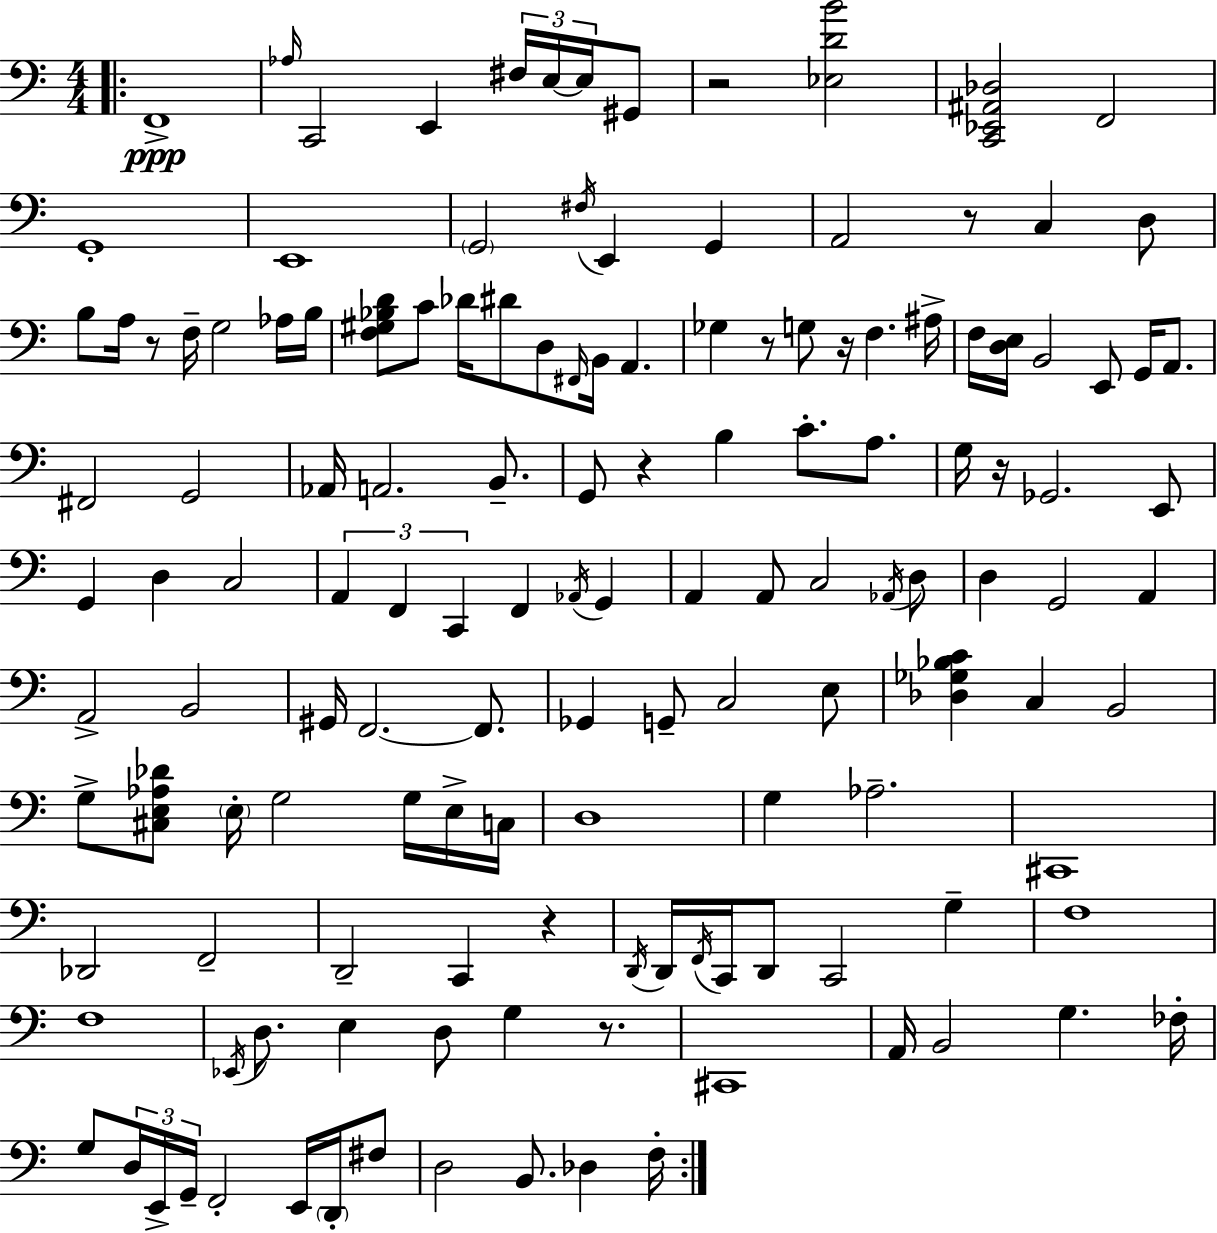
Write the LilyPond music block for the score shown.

{
  \clef bass
  \numericTimeSignature
  \time 4/4
  \key a \minor
  \repeat volta 2 { \bar ".|:" f,1->\ppp | \grace { aes16 } c,2 e,4 \tuplet 3/2 { fis16 e16~ e16 } gis,8 | r2 <ees d' b'>2 | <c, ees, ais, des>2 f,2 | \break g,1-. | e,1 | \parenthesize g,2 \acciaccatura { fis16 } e,4 g,4 | a,2 r8 c4 d8 | \break b8 a16 r8 f16-- g2 aes16 b16 | <f gis bes d'>8 c'8 des'16 dis'8 d8 \grace { fis,16 } b,16 a,4. | ges4 r8 g8 r16 f4. ais16-> | f16 <d e>16 b,2 e,8 g,16 a,8. | \break fis,2 g,2 | aes,16 a,2. b,8.-- | g,8 r4 b4 c'8.-. a8. | g16 r16 ges,2. e,8 | \break g,4 d4 c2 | \tuplet 3/2 { a,4 f,4 c,4 } f,4 \acciaccatura { aes,16 } g,4 | a,4 a,8 c2 \acciaccatura { aes,16 } d8 | d4 g,2 a,4 | \break a,2-> b,2 | gis,16 f,2.~ f,8. | ges,4 g,8-- c2 e8 | <des ges bes c'>4 c4 b,2 | \break g8-> <cis e aes des'>8 \parenthesize e16-. g2 g16 e16-> c16 | d1 | g4 aes2.-- | cis,1 | \break des,2 f,2-- | d,2-- c,4 r4 | \acciaccatura { d,16 } d,16 \acciaccatura { f,16 } c,16 d,8 c,2 g4-- | f1 | \break f1 | \acciaccatura { ees,16 } d8. e4 d8 g4 r8. | cis,1 | a,16 b,2 g4. fes16-. | \break g8 \tuplet 3/2 { d16 e,16-> g,16-- } f,2-. e,16 \parenthesize d,16-. fis8 | d2 b,8. des4 f16-. | }
}